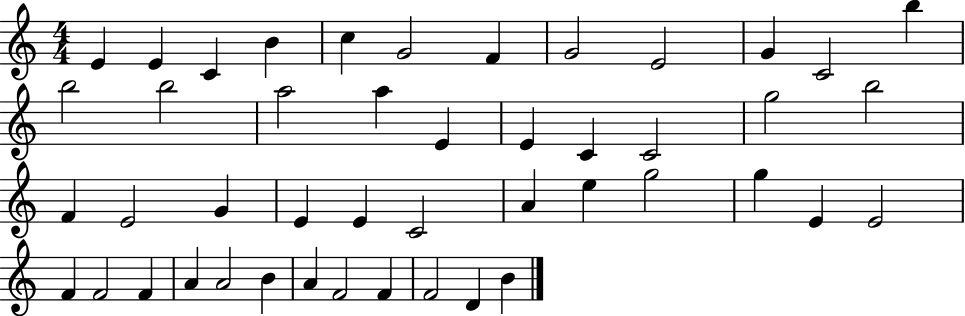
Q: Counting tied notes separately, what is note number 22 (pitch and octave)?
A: B5